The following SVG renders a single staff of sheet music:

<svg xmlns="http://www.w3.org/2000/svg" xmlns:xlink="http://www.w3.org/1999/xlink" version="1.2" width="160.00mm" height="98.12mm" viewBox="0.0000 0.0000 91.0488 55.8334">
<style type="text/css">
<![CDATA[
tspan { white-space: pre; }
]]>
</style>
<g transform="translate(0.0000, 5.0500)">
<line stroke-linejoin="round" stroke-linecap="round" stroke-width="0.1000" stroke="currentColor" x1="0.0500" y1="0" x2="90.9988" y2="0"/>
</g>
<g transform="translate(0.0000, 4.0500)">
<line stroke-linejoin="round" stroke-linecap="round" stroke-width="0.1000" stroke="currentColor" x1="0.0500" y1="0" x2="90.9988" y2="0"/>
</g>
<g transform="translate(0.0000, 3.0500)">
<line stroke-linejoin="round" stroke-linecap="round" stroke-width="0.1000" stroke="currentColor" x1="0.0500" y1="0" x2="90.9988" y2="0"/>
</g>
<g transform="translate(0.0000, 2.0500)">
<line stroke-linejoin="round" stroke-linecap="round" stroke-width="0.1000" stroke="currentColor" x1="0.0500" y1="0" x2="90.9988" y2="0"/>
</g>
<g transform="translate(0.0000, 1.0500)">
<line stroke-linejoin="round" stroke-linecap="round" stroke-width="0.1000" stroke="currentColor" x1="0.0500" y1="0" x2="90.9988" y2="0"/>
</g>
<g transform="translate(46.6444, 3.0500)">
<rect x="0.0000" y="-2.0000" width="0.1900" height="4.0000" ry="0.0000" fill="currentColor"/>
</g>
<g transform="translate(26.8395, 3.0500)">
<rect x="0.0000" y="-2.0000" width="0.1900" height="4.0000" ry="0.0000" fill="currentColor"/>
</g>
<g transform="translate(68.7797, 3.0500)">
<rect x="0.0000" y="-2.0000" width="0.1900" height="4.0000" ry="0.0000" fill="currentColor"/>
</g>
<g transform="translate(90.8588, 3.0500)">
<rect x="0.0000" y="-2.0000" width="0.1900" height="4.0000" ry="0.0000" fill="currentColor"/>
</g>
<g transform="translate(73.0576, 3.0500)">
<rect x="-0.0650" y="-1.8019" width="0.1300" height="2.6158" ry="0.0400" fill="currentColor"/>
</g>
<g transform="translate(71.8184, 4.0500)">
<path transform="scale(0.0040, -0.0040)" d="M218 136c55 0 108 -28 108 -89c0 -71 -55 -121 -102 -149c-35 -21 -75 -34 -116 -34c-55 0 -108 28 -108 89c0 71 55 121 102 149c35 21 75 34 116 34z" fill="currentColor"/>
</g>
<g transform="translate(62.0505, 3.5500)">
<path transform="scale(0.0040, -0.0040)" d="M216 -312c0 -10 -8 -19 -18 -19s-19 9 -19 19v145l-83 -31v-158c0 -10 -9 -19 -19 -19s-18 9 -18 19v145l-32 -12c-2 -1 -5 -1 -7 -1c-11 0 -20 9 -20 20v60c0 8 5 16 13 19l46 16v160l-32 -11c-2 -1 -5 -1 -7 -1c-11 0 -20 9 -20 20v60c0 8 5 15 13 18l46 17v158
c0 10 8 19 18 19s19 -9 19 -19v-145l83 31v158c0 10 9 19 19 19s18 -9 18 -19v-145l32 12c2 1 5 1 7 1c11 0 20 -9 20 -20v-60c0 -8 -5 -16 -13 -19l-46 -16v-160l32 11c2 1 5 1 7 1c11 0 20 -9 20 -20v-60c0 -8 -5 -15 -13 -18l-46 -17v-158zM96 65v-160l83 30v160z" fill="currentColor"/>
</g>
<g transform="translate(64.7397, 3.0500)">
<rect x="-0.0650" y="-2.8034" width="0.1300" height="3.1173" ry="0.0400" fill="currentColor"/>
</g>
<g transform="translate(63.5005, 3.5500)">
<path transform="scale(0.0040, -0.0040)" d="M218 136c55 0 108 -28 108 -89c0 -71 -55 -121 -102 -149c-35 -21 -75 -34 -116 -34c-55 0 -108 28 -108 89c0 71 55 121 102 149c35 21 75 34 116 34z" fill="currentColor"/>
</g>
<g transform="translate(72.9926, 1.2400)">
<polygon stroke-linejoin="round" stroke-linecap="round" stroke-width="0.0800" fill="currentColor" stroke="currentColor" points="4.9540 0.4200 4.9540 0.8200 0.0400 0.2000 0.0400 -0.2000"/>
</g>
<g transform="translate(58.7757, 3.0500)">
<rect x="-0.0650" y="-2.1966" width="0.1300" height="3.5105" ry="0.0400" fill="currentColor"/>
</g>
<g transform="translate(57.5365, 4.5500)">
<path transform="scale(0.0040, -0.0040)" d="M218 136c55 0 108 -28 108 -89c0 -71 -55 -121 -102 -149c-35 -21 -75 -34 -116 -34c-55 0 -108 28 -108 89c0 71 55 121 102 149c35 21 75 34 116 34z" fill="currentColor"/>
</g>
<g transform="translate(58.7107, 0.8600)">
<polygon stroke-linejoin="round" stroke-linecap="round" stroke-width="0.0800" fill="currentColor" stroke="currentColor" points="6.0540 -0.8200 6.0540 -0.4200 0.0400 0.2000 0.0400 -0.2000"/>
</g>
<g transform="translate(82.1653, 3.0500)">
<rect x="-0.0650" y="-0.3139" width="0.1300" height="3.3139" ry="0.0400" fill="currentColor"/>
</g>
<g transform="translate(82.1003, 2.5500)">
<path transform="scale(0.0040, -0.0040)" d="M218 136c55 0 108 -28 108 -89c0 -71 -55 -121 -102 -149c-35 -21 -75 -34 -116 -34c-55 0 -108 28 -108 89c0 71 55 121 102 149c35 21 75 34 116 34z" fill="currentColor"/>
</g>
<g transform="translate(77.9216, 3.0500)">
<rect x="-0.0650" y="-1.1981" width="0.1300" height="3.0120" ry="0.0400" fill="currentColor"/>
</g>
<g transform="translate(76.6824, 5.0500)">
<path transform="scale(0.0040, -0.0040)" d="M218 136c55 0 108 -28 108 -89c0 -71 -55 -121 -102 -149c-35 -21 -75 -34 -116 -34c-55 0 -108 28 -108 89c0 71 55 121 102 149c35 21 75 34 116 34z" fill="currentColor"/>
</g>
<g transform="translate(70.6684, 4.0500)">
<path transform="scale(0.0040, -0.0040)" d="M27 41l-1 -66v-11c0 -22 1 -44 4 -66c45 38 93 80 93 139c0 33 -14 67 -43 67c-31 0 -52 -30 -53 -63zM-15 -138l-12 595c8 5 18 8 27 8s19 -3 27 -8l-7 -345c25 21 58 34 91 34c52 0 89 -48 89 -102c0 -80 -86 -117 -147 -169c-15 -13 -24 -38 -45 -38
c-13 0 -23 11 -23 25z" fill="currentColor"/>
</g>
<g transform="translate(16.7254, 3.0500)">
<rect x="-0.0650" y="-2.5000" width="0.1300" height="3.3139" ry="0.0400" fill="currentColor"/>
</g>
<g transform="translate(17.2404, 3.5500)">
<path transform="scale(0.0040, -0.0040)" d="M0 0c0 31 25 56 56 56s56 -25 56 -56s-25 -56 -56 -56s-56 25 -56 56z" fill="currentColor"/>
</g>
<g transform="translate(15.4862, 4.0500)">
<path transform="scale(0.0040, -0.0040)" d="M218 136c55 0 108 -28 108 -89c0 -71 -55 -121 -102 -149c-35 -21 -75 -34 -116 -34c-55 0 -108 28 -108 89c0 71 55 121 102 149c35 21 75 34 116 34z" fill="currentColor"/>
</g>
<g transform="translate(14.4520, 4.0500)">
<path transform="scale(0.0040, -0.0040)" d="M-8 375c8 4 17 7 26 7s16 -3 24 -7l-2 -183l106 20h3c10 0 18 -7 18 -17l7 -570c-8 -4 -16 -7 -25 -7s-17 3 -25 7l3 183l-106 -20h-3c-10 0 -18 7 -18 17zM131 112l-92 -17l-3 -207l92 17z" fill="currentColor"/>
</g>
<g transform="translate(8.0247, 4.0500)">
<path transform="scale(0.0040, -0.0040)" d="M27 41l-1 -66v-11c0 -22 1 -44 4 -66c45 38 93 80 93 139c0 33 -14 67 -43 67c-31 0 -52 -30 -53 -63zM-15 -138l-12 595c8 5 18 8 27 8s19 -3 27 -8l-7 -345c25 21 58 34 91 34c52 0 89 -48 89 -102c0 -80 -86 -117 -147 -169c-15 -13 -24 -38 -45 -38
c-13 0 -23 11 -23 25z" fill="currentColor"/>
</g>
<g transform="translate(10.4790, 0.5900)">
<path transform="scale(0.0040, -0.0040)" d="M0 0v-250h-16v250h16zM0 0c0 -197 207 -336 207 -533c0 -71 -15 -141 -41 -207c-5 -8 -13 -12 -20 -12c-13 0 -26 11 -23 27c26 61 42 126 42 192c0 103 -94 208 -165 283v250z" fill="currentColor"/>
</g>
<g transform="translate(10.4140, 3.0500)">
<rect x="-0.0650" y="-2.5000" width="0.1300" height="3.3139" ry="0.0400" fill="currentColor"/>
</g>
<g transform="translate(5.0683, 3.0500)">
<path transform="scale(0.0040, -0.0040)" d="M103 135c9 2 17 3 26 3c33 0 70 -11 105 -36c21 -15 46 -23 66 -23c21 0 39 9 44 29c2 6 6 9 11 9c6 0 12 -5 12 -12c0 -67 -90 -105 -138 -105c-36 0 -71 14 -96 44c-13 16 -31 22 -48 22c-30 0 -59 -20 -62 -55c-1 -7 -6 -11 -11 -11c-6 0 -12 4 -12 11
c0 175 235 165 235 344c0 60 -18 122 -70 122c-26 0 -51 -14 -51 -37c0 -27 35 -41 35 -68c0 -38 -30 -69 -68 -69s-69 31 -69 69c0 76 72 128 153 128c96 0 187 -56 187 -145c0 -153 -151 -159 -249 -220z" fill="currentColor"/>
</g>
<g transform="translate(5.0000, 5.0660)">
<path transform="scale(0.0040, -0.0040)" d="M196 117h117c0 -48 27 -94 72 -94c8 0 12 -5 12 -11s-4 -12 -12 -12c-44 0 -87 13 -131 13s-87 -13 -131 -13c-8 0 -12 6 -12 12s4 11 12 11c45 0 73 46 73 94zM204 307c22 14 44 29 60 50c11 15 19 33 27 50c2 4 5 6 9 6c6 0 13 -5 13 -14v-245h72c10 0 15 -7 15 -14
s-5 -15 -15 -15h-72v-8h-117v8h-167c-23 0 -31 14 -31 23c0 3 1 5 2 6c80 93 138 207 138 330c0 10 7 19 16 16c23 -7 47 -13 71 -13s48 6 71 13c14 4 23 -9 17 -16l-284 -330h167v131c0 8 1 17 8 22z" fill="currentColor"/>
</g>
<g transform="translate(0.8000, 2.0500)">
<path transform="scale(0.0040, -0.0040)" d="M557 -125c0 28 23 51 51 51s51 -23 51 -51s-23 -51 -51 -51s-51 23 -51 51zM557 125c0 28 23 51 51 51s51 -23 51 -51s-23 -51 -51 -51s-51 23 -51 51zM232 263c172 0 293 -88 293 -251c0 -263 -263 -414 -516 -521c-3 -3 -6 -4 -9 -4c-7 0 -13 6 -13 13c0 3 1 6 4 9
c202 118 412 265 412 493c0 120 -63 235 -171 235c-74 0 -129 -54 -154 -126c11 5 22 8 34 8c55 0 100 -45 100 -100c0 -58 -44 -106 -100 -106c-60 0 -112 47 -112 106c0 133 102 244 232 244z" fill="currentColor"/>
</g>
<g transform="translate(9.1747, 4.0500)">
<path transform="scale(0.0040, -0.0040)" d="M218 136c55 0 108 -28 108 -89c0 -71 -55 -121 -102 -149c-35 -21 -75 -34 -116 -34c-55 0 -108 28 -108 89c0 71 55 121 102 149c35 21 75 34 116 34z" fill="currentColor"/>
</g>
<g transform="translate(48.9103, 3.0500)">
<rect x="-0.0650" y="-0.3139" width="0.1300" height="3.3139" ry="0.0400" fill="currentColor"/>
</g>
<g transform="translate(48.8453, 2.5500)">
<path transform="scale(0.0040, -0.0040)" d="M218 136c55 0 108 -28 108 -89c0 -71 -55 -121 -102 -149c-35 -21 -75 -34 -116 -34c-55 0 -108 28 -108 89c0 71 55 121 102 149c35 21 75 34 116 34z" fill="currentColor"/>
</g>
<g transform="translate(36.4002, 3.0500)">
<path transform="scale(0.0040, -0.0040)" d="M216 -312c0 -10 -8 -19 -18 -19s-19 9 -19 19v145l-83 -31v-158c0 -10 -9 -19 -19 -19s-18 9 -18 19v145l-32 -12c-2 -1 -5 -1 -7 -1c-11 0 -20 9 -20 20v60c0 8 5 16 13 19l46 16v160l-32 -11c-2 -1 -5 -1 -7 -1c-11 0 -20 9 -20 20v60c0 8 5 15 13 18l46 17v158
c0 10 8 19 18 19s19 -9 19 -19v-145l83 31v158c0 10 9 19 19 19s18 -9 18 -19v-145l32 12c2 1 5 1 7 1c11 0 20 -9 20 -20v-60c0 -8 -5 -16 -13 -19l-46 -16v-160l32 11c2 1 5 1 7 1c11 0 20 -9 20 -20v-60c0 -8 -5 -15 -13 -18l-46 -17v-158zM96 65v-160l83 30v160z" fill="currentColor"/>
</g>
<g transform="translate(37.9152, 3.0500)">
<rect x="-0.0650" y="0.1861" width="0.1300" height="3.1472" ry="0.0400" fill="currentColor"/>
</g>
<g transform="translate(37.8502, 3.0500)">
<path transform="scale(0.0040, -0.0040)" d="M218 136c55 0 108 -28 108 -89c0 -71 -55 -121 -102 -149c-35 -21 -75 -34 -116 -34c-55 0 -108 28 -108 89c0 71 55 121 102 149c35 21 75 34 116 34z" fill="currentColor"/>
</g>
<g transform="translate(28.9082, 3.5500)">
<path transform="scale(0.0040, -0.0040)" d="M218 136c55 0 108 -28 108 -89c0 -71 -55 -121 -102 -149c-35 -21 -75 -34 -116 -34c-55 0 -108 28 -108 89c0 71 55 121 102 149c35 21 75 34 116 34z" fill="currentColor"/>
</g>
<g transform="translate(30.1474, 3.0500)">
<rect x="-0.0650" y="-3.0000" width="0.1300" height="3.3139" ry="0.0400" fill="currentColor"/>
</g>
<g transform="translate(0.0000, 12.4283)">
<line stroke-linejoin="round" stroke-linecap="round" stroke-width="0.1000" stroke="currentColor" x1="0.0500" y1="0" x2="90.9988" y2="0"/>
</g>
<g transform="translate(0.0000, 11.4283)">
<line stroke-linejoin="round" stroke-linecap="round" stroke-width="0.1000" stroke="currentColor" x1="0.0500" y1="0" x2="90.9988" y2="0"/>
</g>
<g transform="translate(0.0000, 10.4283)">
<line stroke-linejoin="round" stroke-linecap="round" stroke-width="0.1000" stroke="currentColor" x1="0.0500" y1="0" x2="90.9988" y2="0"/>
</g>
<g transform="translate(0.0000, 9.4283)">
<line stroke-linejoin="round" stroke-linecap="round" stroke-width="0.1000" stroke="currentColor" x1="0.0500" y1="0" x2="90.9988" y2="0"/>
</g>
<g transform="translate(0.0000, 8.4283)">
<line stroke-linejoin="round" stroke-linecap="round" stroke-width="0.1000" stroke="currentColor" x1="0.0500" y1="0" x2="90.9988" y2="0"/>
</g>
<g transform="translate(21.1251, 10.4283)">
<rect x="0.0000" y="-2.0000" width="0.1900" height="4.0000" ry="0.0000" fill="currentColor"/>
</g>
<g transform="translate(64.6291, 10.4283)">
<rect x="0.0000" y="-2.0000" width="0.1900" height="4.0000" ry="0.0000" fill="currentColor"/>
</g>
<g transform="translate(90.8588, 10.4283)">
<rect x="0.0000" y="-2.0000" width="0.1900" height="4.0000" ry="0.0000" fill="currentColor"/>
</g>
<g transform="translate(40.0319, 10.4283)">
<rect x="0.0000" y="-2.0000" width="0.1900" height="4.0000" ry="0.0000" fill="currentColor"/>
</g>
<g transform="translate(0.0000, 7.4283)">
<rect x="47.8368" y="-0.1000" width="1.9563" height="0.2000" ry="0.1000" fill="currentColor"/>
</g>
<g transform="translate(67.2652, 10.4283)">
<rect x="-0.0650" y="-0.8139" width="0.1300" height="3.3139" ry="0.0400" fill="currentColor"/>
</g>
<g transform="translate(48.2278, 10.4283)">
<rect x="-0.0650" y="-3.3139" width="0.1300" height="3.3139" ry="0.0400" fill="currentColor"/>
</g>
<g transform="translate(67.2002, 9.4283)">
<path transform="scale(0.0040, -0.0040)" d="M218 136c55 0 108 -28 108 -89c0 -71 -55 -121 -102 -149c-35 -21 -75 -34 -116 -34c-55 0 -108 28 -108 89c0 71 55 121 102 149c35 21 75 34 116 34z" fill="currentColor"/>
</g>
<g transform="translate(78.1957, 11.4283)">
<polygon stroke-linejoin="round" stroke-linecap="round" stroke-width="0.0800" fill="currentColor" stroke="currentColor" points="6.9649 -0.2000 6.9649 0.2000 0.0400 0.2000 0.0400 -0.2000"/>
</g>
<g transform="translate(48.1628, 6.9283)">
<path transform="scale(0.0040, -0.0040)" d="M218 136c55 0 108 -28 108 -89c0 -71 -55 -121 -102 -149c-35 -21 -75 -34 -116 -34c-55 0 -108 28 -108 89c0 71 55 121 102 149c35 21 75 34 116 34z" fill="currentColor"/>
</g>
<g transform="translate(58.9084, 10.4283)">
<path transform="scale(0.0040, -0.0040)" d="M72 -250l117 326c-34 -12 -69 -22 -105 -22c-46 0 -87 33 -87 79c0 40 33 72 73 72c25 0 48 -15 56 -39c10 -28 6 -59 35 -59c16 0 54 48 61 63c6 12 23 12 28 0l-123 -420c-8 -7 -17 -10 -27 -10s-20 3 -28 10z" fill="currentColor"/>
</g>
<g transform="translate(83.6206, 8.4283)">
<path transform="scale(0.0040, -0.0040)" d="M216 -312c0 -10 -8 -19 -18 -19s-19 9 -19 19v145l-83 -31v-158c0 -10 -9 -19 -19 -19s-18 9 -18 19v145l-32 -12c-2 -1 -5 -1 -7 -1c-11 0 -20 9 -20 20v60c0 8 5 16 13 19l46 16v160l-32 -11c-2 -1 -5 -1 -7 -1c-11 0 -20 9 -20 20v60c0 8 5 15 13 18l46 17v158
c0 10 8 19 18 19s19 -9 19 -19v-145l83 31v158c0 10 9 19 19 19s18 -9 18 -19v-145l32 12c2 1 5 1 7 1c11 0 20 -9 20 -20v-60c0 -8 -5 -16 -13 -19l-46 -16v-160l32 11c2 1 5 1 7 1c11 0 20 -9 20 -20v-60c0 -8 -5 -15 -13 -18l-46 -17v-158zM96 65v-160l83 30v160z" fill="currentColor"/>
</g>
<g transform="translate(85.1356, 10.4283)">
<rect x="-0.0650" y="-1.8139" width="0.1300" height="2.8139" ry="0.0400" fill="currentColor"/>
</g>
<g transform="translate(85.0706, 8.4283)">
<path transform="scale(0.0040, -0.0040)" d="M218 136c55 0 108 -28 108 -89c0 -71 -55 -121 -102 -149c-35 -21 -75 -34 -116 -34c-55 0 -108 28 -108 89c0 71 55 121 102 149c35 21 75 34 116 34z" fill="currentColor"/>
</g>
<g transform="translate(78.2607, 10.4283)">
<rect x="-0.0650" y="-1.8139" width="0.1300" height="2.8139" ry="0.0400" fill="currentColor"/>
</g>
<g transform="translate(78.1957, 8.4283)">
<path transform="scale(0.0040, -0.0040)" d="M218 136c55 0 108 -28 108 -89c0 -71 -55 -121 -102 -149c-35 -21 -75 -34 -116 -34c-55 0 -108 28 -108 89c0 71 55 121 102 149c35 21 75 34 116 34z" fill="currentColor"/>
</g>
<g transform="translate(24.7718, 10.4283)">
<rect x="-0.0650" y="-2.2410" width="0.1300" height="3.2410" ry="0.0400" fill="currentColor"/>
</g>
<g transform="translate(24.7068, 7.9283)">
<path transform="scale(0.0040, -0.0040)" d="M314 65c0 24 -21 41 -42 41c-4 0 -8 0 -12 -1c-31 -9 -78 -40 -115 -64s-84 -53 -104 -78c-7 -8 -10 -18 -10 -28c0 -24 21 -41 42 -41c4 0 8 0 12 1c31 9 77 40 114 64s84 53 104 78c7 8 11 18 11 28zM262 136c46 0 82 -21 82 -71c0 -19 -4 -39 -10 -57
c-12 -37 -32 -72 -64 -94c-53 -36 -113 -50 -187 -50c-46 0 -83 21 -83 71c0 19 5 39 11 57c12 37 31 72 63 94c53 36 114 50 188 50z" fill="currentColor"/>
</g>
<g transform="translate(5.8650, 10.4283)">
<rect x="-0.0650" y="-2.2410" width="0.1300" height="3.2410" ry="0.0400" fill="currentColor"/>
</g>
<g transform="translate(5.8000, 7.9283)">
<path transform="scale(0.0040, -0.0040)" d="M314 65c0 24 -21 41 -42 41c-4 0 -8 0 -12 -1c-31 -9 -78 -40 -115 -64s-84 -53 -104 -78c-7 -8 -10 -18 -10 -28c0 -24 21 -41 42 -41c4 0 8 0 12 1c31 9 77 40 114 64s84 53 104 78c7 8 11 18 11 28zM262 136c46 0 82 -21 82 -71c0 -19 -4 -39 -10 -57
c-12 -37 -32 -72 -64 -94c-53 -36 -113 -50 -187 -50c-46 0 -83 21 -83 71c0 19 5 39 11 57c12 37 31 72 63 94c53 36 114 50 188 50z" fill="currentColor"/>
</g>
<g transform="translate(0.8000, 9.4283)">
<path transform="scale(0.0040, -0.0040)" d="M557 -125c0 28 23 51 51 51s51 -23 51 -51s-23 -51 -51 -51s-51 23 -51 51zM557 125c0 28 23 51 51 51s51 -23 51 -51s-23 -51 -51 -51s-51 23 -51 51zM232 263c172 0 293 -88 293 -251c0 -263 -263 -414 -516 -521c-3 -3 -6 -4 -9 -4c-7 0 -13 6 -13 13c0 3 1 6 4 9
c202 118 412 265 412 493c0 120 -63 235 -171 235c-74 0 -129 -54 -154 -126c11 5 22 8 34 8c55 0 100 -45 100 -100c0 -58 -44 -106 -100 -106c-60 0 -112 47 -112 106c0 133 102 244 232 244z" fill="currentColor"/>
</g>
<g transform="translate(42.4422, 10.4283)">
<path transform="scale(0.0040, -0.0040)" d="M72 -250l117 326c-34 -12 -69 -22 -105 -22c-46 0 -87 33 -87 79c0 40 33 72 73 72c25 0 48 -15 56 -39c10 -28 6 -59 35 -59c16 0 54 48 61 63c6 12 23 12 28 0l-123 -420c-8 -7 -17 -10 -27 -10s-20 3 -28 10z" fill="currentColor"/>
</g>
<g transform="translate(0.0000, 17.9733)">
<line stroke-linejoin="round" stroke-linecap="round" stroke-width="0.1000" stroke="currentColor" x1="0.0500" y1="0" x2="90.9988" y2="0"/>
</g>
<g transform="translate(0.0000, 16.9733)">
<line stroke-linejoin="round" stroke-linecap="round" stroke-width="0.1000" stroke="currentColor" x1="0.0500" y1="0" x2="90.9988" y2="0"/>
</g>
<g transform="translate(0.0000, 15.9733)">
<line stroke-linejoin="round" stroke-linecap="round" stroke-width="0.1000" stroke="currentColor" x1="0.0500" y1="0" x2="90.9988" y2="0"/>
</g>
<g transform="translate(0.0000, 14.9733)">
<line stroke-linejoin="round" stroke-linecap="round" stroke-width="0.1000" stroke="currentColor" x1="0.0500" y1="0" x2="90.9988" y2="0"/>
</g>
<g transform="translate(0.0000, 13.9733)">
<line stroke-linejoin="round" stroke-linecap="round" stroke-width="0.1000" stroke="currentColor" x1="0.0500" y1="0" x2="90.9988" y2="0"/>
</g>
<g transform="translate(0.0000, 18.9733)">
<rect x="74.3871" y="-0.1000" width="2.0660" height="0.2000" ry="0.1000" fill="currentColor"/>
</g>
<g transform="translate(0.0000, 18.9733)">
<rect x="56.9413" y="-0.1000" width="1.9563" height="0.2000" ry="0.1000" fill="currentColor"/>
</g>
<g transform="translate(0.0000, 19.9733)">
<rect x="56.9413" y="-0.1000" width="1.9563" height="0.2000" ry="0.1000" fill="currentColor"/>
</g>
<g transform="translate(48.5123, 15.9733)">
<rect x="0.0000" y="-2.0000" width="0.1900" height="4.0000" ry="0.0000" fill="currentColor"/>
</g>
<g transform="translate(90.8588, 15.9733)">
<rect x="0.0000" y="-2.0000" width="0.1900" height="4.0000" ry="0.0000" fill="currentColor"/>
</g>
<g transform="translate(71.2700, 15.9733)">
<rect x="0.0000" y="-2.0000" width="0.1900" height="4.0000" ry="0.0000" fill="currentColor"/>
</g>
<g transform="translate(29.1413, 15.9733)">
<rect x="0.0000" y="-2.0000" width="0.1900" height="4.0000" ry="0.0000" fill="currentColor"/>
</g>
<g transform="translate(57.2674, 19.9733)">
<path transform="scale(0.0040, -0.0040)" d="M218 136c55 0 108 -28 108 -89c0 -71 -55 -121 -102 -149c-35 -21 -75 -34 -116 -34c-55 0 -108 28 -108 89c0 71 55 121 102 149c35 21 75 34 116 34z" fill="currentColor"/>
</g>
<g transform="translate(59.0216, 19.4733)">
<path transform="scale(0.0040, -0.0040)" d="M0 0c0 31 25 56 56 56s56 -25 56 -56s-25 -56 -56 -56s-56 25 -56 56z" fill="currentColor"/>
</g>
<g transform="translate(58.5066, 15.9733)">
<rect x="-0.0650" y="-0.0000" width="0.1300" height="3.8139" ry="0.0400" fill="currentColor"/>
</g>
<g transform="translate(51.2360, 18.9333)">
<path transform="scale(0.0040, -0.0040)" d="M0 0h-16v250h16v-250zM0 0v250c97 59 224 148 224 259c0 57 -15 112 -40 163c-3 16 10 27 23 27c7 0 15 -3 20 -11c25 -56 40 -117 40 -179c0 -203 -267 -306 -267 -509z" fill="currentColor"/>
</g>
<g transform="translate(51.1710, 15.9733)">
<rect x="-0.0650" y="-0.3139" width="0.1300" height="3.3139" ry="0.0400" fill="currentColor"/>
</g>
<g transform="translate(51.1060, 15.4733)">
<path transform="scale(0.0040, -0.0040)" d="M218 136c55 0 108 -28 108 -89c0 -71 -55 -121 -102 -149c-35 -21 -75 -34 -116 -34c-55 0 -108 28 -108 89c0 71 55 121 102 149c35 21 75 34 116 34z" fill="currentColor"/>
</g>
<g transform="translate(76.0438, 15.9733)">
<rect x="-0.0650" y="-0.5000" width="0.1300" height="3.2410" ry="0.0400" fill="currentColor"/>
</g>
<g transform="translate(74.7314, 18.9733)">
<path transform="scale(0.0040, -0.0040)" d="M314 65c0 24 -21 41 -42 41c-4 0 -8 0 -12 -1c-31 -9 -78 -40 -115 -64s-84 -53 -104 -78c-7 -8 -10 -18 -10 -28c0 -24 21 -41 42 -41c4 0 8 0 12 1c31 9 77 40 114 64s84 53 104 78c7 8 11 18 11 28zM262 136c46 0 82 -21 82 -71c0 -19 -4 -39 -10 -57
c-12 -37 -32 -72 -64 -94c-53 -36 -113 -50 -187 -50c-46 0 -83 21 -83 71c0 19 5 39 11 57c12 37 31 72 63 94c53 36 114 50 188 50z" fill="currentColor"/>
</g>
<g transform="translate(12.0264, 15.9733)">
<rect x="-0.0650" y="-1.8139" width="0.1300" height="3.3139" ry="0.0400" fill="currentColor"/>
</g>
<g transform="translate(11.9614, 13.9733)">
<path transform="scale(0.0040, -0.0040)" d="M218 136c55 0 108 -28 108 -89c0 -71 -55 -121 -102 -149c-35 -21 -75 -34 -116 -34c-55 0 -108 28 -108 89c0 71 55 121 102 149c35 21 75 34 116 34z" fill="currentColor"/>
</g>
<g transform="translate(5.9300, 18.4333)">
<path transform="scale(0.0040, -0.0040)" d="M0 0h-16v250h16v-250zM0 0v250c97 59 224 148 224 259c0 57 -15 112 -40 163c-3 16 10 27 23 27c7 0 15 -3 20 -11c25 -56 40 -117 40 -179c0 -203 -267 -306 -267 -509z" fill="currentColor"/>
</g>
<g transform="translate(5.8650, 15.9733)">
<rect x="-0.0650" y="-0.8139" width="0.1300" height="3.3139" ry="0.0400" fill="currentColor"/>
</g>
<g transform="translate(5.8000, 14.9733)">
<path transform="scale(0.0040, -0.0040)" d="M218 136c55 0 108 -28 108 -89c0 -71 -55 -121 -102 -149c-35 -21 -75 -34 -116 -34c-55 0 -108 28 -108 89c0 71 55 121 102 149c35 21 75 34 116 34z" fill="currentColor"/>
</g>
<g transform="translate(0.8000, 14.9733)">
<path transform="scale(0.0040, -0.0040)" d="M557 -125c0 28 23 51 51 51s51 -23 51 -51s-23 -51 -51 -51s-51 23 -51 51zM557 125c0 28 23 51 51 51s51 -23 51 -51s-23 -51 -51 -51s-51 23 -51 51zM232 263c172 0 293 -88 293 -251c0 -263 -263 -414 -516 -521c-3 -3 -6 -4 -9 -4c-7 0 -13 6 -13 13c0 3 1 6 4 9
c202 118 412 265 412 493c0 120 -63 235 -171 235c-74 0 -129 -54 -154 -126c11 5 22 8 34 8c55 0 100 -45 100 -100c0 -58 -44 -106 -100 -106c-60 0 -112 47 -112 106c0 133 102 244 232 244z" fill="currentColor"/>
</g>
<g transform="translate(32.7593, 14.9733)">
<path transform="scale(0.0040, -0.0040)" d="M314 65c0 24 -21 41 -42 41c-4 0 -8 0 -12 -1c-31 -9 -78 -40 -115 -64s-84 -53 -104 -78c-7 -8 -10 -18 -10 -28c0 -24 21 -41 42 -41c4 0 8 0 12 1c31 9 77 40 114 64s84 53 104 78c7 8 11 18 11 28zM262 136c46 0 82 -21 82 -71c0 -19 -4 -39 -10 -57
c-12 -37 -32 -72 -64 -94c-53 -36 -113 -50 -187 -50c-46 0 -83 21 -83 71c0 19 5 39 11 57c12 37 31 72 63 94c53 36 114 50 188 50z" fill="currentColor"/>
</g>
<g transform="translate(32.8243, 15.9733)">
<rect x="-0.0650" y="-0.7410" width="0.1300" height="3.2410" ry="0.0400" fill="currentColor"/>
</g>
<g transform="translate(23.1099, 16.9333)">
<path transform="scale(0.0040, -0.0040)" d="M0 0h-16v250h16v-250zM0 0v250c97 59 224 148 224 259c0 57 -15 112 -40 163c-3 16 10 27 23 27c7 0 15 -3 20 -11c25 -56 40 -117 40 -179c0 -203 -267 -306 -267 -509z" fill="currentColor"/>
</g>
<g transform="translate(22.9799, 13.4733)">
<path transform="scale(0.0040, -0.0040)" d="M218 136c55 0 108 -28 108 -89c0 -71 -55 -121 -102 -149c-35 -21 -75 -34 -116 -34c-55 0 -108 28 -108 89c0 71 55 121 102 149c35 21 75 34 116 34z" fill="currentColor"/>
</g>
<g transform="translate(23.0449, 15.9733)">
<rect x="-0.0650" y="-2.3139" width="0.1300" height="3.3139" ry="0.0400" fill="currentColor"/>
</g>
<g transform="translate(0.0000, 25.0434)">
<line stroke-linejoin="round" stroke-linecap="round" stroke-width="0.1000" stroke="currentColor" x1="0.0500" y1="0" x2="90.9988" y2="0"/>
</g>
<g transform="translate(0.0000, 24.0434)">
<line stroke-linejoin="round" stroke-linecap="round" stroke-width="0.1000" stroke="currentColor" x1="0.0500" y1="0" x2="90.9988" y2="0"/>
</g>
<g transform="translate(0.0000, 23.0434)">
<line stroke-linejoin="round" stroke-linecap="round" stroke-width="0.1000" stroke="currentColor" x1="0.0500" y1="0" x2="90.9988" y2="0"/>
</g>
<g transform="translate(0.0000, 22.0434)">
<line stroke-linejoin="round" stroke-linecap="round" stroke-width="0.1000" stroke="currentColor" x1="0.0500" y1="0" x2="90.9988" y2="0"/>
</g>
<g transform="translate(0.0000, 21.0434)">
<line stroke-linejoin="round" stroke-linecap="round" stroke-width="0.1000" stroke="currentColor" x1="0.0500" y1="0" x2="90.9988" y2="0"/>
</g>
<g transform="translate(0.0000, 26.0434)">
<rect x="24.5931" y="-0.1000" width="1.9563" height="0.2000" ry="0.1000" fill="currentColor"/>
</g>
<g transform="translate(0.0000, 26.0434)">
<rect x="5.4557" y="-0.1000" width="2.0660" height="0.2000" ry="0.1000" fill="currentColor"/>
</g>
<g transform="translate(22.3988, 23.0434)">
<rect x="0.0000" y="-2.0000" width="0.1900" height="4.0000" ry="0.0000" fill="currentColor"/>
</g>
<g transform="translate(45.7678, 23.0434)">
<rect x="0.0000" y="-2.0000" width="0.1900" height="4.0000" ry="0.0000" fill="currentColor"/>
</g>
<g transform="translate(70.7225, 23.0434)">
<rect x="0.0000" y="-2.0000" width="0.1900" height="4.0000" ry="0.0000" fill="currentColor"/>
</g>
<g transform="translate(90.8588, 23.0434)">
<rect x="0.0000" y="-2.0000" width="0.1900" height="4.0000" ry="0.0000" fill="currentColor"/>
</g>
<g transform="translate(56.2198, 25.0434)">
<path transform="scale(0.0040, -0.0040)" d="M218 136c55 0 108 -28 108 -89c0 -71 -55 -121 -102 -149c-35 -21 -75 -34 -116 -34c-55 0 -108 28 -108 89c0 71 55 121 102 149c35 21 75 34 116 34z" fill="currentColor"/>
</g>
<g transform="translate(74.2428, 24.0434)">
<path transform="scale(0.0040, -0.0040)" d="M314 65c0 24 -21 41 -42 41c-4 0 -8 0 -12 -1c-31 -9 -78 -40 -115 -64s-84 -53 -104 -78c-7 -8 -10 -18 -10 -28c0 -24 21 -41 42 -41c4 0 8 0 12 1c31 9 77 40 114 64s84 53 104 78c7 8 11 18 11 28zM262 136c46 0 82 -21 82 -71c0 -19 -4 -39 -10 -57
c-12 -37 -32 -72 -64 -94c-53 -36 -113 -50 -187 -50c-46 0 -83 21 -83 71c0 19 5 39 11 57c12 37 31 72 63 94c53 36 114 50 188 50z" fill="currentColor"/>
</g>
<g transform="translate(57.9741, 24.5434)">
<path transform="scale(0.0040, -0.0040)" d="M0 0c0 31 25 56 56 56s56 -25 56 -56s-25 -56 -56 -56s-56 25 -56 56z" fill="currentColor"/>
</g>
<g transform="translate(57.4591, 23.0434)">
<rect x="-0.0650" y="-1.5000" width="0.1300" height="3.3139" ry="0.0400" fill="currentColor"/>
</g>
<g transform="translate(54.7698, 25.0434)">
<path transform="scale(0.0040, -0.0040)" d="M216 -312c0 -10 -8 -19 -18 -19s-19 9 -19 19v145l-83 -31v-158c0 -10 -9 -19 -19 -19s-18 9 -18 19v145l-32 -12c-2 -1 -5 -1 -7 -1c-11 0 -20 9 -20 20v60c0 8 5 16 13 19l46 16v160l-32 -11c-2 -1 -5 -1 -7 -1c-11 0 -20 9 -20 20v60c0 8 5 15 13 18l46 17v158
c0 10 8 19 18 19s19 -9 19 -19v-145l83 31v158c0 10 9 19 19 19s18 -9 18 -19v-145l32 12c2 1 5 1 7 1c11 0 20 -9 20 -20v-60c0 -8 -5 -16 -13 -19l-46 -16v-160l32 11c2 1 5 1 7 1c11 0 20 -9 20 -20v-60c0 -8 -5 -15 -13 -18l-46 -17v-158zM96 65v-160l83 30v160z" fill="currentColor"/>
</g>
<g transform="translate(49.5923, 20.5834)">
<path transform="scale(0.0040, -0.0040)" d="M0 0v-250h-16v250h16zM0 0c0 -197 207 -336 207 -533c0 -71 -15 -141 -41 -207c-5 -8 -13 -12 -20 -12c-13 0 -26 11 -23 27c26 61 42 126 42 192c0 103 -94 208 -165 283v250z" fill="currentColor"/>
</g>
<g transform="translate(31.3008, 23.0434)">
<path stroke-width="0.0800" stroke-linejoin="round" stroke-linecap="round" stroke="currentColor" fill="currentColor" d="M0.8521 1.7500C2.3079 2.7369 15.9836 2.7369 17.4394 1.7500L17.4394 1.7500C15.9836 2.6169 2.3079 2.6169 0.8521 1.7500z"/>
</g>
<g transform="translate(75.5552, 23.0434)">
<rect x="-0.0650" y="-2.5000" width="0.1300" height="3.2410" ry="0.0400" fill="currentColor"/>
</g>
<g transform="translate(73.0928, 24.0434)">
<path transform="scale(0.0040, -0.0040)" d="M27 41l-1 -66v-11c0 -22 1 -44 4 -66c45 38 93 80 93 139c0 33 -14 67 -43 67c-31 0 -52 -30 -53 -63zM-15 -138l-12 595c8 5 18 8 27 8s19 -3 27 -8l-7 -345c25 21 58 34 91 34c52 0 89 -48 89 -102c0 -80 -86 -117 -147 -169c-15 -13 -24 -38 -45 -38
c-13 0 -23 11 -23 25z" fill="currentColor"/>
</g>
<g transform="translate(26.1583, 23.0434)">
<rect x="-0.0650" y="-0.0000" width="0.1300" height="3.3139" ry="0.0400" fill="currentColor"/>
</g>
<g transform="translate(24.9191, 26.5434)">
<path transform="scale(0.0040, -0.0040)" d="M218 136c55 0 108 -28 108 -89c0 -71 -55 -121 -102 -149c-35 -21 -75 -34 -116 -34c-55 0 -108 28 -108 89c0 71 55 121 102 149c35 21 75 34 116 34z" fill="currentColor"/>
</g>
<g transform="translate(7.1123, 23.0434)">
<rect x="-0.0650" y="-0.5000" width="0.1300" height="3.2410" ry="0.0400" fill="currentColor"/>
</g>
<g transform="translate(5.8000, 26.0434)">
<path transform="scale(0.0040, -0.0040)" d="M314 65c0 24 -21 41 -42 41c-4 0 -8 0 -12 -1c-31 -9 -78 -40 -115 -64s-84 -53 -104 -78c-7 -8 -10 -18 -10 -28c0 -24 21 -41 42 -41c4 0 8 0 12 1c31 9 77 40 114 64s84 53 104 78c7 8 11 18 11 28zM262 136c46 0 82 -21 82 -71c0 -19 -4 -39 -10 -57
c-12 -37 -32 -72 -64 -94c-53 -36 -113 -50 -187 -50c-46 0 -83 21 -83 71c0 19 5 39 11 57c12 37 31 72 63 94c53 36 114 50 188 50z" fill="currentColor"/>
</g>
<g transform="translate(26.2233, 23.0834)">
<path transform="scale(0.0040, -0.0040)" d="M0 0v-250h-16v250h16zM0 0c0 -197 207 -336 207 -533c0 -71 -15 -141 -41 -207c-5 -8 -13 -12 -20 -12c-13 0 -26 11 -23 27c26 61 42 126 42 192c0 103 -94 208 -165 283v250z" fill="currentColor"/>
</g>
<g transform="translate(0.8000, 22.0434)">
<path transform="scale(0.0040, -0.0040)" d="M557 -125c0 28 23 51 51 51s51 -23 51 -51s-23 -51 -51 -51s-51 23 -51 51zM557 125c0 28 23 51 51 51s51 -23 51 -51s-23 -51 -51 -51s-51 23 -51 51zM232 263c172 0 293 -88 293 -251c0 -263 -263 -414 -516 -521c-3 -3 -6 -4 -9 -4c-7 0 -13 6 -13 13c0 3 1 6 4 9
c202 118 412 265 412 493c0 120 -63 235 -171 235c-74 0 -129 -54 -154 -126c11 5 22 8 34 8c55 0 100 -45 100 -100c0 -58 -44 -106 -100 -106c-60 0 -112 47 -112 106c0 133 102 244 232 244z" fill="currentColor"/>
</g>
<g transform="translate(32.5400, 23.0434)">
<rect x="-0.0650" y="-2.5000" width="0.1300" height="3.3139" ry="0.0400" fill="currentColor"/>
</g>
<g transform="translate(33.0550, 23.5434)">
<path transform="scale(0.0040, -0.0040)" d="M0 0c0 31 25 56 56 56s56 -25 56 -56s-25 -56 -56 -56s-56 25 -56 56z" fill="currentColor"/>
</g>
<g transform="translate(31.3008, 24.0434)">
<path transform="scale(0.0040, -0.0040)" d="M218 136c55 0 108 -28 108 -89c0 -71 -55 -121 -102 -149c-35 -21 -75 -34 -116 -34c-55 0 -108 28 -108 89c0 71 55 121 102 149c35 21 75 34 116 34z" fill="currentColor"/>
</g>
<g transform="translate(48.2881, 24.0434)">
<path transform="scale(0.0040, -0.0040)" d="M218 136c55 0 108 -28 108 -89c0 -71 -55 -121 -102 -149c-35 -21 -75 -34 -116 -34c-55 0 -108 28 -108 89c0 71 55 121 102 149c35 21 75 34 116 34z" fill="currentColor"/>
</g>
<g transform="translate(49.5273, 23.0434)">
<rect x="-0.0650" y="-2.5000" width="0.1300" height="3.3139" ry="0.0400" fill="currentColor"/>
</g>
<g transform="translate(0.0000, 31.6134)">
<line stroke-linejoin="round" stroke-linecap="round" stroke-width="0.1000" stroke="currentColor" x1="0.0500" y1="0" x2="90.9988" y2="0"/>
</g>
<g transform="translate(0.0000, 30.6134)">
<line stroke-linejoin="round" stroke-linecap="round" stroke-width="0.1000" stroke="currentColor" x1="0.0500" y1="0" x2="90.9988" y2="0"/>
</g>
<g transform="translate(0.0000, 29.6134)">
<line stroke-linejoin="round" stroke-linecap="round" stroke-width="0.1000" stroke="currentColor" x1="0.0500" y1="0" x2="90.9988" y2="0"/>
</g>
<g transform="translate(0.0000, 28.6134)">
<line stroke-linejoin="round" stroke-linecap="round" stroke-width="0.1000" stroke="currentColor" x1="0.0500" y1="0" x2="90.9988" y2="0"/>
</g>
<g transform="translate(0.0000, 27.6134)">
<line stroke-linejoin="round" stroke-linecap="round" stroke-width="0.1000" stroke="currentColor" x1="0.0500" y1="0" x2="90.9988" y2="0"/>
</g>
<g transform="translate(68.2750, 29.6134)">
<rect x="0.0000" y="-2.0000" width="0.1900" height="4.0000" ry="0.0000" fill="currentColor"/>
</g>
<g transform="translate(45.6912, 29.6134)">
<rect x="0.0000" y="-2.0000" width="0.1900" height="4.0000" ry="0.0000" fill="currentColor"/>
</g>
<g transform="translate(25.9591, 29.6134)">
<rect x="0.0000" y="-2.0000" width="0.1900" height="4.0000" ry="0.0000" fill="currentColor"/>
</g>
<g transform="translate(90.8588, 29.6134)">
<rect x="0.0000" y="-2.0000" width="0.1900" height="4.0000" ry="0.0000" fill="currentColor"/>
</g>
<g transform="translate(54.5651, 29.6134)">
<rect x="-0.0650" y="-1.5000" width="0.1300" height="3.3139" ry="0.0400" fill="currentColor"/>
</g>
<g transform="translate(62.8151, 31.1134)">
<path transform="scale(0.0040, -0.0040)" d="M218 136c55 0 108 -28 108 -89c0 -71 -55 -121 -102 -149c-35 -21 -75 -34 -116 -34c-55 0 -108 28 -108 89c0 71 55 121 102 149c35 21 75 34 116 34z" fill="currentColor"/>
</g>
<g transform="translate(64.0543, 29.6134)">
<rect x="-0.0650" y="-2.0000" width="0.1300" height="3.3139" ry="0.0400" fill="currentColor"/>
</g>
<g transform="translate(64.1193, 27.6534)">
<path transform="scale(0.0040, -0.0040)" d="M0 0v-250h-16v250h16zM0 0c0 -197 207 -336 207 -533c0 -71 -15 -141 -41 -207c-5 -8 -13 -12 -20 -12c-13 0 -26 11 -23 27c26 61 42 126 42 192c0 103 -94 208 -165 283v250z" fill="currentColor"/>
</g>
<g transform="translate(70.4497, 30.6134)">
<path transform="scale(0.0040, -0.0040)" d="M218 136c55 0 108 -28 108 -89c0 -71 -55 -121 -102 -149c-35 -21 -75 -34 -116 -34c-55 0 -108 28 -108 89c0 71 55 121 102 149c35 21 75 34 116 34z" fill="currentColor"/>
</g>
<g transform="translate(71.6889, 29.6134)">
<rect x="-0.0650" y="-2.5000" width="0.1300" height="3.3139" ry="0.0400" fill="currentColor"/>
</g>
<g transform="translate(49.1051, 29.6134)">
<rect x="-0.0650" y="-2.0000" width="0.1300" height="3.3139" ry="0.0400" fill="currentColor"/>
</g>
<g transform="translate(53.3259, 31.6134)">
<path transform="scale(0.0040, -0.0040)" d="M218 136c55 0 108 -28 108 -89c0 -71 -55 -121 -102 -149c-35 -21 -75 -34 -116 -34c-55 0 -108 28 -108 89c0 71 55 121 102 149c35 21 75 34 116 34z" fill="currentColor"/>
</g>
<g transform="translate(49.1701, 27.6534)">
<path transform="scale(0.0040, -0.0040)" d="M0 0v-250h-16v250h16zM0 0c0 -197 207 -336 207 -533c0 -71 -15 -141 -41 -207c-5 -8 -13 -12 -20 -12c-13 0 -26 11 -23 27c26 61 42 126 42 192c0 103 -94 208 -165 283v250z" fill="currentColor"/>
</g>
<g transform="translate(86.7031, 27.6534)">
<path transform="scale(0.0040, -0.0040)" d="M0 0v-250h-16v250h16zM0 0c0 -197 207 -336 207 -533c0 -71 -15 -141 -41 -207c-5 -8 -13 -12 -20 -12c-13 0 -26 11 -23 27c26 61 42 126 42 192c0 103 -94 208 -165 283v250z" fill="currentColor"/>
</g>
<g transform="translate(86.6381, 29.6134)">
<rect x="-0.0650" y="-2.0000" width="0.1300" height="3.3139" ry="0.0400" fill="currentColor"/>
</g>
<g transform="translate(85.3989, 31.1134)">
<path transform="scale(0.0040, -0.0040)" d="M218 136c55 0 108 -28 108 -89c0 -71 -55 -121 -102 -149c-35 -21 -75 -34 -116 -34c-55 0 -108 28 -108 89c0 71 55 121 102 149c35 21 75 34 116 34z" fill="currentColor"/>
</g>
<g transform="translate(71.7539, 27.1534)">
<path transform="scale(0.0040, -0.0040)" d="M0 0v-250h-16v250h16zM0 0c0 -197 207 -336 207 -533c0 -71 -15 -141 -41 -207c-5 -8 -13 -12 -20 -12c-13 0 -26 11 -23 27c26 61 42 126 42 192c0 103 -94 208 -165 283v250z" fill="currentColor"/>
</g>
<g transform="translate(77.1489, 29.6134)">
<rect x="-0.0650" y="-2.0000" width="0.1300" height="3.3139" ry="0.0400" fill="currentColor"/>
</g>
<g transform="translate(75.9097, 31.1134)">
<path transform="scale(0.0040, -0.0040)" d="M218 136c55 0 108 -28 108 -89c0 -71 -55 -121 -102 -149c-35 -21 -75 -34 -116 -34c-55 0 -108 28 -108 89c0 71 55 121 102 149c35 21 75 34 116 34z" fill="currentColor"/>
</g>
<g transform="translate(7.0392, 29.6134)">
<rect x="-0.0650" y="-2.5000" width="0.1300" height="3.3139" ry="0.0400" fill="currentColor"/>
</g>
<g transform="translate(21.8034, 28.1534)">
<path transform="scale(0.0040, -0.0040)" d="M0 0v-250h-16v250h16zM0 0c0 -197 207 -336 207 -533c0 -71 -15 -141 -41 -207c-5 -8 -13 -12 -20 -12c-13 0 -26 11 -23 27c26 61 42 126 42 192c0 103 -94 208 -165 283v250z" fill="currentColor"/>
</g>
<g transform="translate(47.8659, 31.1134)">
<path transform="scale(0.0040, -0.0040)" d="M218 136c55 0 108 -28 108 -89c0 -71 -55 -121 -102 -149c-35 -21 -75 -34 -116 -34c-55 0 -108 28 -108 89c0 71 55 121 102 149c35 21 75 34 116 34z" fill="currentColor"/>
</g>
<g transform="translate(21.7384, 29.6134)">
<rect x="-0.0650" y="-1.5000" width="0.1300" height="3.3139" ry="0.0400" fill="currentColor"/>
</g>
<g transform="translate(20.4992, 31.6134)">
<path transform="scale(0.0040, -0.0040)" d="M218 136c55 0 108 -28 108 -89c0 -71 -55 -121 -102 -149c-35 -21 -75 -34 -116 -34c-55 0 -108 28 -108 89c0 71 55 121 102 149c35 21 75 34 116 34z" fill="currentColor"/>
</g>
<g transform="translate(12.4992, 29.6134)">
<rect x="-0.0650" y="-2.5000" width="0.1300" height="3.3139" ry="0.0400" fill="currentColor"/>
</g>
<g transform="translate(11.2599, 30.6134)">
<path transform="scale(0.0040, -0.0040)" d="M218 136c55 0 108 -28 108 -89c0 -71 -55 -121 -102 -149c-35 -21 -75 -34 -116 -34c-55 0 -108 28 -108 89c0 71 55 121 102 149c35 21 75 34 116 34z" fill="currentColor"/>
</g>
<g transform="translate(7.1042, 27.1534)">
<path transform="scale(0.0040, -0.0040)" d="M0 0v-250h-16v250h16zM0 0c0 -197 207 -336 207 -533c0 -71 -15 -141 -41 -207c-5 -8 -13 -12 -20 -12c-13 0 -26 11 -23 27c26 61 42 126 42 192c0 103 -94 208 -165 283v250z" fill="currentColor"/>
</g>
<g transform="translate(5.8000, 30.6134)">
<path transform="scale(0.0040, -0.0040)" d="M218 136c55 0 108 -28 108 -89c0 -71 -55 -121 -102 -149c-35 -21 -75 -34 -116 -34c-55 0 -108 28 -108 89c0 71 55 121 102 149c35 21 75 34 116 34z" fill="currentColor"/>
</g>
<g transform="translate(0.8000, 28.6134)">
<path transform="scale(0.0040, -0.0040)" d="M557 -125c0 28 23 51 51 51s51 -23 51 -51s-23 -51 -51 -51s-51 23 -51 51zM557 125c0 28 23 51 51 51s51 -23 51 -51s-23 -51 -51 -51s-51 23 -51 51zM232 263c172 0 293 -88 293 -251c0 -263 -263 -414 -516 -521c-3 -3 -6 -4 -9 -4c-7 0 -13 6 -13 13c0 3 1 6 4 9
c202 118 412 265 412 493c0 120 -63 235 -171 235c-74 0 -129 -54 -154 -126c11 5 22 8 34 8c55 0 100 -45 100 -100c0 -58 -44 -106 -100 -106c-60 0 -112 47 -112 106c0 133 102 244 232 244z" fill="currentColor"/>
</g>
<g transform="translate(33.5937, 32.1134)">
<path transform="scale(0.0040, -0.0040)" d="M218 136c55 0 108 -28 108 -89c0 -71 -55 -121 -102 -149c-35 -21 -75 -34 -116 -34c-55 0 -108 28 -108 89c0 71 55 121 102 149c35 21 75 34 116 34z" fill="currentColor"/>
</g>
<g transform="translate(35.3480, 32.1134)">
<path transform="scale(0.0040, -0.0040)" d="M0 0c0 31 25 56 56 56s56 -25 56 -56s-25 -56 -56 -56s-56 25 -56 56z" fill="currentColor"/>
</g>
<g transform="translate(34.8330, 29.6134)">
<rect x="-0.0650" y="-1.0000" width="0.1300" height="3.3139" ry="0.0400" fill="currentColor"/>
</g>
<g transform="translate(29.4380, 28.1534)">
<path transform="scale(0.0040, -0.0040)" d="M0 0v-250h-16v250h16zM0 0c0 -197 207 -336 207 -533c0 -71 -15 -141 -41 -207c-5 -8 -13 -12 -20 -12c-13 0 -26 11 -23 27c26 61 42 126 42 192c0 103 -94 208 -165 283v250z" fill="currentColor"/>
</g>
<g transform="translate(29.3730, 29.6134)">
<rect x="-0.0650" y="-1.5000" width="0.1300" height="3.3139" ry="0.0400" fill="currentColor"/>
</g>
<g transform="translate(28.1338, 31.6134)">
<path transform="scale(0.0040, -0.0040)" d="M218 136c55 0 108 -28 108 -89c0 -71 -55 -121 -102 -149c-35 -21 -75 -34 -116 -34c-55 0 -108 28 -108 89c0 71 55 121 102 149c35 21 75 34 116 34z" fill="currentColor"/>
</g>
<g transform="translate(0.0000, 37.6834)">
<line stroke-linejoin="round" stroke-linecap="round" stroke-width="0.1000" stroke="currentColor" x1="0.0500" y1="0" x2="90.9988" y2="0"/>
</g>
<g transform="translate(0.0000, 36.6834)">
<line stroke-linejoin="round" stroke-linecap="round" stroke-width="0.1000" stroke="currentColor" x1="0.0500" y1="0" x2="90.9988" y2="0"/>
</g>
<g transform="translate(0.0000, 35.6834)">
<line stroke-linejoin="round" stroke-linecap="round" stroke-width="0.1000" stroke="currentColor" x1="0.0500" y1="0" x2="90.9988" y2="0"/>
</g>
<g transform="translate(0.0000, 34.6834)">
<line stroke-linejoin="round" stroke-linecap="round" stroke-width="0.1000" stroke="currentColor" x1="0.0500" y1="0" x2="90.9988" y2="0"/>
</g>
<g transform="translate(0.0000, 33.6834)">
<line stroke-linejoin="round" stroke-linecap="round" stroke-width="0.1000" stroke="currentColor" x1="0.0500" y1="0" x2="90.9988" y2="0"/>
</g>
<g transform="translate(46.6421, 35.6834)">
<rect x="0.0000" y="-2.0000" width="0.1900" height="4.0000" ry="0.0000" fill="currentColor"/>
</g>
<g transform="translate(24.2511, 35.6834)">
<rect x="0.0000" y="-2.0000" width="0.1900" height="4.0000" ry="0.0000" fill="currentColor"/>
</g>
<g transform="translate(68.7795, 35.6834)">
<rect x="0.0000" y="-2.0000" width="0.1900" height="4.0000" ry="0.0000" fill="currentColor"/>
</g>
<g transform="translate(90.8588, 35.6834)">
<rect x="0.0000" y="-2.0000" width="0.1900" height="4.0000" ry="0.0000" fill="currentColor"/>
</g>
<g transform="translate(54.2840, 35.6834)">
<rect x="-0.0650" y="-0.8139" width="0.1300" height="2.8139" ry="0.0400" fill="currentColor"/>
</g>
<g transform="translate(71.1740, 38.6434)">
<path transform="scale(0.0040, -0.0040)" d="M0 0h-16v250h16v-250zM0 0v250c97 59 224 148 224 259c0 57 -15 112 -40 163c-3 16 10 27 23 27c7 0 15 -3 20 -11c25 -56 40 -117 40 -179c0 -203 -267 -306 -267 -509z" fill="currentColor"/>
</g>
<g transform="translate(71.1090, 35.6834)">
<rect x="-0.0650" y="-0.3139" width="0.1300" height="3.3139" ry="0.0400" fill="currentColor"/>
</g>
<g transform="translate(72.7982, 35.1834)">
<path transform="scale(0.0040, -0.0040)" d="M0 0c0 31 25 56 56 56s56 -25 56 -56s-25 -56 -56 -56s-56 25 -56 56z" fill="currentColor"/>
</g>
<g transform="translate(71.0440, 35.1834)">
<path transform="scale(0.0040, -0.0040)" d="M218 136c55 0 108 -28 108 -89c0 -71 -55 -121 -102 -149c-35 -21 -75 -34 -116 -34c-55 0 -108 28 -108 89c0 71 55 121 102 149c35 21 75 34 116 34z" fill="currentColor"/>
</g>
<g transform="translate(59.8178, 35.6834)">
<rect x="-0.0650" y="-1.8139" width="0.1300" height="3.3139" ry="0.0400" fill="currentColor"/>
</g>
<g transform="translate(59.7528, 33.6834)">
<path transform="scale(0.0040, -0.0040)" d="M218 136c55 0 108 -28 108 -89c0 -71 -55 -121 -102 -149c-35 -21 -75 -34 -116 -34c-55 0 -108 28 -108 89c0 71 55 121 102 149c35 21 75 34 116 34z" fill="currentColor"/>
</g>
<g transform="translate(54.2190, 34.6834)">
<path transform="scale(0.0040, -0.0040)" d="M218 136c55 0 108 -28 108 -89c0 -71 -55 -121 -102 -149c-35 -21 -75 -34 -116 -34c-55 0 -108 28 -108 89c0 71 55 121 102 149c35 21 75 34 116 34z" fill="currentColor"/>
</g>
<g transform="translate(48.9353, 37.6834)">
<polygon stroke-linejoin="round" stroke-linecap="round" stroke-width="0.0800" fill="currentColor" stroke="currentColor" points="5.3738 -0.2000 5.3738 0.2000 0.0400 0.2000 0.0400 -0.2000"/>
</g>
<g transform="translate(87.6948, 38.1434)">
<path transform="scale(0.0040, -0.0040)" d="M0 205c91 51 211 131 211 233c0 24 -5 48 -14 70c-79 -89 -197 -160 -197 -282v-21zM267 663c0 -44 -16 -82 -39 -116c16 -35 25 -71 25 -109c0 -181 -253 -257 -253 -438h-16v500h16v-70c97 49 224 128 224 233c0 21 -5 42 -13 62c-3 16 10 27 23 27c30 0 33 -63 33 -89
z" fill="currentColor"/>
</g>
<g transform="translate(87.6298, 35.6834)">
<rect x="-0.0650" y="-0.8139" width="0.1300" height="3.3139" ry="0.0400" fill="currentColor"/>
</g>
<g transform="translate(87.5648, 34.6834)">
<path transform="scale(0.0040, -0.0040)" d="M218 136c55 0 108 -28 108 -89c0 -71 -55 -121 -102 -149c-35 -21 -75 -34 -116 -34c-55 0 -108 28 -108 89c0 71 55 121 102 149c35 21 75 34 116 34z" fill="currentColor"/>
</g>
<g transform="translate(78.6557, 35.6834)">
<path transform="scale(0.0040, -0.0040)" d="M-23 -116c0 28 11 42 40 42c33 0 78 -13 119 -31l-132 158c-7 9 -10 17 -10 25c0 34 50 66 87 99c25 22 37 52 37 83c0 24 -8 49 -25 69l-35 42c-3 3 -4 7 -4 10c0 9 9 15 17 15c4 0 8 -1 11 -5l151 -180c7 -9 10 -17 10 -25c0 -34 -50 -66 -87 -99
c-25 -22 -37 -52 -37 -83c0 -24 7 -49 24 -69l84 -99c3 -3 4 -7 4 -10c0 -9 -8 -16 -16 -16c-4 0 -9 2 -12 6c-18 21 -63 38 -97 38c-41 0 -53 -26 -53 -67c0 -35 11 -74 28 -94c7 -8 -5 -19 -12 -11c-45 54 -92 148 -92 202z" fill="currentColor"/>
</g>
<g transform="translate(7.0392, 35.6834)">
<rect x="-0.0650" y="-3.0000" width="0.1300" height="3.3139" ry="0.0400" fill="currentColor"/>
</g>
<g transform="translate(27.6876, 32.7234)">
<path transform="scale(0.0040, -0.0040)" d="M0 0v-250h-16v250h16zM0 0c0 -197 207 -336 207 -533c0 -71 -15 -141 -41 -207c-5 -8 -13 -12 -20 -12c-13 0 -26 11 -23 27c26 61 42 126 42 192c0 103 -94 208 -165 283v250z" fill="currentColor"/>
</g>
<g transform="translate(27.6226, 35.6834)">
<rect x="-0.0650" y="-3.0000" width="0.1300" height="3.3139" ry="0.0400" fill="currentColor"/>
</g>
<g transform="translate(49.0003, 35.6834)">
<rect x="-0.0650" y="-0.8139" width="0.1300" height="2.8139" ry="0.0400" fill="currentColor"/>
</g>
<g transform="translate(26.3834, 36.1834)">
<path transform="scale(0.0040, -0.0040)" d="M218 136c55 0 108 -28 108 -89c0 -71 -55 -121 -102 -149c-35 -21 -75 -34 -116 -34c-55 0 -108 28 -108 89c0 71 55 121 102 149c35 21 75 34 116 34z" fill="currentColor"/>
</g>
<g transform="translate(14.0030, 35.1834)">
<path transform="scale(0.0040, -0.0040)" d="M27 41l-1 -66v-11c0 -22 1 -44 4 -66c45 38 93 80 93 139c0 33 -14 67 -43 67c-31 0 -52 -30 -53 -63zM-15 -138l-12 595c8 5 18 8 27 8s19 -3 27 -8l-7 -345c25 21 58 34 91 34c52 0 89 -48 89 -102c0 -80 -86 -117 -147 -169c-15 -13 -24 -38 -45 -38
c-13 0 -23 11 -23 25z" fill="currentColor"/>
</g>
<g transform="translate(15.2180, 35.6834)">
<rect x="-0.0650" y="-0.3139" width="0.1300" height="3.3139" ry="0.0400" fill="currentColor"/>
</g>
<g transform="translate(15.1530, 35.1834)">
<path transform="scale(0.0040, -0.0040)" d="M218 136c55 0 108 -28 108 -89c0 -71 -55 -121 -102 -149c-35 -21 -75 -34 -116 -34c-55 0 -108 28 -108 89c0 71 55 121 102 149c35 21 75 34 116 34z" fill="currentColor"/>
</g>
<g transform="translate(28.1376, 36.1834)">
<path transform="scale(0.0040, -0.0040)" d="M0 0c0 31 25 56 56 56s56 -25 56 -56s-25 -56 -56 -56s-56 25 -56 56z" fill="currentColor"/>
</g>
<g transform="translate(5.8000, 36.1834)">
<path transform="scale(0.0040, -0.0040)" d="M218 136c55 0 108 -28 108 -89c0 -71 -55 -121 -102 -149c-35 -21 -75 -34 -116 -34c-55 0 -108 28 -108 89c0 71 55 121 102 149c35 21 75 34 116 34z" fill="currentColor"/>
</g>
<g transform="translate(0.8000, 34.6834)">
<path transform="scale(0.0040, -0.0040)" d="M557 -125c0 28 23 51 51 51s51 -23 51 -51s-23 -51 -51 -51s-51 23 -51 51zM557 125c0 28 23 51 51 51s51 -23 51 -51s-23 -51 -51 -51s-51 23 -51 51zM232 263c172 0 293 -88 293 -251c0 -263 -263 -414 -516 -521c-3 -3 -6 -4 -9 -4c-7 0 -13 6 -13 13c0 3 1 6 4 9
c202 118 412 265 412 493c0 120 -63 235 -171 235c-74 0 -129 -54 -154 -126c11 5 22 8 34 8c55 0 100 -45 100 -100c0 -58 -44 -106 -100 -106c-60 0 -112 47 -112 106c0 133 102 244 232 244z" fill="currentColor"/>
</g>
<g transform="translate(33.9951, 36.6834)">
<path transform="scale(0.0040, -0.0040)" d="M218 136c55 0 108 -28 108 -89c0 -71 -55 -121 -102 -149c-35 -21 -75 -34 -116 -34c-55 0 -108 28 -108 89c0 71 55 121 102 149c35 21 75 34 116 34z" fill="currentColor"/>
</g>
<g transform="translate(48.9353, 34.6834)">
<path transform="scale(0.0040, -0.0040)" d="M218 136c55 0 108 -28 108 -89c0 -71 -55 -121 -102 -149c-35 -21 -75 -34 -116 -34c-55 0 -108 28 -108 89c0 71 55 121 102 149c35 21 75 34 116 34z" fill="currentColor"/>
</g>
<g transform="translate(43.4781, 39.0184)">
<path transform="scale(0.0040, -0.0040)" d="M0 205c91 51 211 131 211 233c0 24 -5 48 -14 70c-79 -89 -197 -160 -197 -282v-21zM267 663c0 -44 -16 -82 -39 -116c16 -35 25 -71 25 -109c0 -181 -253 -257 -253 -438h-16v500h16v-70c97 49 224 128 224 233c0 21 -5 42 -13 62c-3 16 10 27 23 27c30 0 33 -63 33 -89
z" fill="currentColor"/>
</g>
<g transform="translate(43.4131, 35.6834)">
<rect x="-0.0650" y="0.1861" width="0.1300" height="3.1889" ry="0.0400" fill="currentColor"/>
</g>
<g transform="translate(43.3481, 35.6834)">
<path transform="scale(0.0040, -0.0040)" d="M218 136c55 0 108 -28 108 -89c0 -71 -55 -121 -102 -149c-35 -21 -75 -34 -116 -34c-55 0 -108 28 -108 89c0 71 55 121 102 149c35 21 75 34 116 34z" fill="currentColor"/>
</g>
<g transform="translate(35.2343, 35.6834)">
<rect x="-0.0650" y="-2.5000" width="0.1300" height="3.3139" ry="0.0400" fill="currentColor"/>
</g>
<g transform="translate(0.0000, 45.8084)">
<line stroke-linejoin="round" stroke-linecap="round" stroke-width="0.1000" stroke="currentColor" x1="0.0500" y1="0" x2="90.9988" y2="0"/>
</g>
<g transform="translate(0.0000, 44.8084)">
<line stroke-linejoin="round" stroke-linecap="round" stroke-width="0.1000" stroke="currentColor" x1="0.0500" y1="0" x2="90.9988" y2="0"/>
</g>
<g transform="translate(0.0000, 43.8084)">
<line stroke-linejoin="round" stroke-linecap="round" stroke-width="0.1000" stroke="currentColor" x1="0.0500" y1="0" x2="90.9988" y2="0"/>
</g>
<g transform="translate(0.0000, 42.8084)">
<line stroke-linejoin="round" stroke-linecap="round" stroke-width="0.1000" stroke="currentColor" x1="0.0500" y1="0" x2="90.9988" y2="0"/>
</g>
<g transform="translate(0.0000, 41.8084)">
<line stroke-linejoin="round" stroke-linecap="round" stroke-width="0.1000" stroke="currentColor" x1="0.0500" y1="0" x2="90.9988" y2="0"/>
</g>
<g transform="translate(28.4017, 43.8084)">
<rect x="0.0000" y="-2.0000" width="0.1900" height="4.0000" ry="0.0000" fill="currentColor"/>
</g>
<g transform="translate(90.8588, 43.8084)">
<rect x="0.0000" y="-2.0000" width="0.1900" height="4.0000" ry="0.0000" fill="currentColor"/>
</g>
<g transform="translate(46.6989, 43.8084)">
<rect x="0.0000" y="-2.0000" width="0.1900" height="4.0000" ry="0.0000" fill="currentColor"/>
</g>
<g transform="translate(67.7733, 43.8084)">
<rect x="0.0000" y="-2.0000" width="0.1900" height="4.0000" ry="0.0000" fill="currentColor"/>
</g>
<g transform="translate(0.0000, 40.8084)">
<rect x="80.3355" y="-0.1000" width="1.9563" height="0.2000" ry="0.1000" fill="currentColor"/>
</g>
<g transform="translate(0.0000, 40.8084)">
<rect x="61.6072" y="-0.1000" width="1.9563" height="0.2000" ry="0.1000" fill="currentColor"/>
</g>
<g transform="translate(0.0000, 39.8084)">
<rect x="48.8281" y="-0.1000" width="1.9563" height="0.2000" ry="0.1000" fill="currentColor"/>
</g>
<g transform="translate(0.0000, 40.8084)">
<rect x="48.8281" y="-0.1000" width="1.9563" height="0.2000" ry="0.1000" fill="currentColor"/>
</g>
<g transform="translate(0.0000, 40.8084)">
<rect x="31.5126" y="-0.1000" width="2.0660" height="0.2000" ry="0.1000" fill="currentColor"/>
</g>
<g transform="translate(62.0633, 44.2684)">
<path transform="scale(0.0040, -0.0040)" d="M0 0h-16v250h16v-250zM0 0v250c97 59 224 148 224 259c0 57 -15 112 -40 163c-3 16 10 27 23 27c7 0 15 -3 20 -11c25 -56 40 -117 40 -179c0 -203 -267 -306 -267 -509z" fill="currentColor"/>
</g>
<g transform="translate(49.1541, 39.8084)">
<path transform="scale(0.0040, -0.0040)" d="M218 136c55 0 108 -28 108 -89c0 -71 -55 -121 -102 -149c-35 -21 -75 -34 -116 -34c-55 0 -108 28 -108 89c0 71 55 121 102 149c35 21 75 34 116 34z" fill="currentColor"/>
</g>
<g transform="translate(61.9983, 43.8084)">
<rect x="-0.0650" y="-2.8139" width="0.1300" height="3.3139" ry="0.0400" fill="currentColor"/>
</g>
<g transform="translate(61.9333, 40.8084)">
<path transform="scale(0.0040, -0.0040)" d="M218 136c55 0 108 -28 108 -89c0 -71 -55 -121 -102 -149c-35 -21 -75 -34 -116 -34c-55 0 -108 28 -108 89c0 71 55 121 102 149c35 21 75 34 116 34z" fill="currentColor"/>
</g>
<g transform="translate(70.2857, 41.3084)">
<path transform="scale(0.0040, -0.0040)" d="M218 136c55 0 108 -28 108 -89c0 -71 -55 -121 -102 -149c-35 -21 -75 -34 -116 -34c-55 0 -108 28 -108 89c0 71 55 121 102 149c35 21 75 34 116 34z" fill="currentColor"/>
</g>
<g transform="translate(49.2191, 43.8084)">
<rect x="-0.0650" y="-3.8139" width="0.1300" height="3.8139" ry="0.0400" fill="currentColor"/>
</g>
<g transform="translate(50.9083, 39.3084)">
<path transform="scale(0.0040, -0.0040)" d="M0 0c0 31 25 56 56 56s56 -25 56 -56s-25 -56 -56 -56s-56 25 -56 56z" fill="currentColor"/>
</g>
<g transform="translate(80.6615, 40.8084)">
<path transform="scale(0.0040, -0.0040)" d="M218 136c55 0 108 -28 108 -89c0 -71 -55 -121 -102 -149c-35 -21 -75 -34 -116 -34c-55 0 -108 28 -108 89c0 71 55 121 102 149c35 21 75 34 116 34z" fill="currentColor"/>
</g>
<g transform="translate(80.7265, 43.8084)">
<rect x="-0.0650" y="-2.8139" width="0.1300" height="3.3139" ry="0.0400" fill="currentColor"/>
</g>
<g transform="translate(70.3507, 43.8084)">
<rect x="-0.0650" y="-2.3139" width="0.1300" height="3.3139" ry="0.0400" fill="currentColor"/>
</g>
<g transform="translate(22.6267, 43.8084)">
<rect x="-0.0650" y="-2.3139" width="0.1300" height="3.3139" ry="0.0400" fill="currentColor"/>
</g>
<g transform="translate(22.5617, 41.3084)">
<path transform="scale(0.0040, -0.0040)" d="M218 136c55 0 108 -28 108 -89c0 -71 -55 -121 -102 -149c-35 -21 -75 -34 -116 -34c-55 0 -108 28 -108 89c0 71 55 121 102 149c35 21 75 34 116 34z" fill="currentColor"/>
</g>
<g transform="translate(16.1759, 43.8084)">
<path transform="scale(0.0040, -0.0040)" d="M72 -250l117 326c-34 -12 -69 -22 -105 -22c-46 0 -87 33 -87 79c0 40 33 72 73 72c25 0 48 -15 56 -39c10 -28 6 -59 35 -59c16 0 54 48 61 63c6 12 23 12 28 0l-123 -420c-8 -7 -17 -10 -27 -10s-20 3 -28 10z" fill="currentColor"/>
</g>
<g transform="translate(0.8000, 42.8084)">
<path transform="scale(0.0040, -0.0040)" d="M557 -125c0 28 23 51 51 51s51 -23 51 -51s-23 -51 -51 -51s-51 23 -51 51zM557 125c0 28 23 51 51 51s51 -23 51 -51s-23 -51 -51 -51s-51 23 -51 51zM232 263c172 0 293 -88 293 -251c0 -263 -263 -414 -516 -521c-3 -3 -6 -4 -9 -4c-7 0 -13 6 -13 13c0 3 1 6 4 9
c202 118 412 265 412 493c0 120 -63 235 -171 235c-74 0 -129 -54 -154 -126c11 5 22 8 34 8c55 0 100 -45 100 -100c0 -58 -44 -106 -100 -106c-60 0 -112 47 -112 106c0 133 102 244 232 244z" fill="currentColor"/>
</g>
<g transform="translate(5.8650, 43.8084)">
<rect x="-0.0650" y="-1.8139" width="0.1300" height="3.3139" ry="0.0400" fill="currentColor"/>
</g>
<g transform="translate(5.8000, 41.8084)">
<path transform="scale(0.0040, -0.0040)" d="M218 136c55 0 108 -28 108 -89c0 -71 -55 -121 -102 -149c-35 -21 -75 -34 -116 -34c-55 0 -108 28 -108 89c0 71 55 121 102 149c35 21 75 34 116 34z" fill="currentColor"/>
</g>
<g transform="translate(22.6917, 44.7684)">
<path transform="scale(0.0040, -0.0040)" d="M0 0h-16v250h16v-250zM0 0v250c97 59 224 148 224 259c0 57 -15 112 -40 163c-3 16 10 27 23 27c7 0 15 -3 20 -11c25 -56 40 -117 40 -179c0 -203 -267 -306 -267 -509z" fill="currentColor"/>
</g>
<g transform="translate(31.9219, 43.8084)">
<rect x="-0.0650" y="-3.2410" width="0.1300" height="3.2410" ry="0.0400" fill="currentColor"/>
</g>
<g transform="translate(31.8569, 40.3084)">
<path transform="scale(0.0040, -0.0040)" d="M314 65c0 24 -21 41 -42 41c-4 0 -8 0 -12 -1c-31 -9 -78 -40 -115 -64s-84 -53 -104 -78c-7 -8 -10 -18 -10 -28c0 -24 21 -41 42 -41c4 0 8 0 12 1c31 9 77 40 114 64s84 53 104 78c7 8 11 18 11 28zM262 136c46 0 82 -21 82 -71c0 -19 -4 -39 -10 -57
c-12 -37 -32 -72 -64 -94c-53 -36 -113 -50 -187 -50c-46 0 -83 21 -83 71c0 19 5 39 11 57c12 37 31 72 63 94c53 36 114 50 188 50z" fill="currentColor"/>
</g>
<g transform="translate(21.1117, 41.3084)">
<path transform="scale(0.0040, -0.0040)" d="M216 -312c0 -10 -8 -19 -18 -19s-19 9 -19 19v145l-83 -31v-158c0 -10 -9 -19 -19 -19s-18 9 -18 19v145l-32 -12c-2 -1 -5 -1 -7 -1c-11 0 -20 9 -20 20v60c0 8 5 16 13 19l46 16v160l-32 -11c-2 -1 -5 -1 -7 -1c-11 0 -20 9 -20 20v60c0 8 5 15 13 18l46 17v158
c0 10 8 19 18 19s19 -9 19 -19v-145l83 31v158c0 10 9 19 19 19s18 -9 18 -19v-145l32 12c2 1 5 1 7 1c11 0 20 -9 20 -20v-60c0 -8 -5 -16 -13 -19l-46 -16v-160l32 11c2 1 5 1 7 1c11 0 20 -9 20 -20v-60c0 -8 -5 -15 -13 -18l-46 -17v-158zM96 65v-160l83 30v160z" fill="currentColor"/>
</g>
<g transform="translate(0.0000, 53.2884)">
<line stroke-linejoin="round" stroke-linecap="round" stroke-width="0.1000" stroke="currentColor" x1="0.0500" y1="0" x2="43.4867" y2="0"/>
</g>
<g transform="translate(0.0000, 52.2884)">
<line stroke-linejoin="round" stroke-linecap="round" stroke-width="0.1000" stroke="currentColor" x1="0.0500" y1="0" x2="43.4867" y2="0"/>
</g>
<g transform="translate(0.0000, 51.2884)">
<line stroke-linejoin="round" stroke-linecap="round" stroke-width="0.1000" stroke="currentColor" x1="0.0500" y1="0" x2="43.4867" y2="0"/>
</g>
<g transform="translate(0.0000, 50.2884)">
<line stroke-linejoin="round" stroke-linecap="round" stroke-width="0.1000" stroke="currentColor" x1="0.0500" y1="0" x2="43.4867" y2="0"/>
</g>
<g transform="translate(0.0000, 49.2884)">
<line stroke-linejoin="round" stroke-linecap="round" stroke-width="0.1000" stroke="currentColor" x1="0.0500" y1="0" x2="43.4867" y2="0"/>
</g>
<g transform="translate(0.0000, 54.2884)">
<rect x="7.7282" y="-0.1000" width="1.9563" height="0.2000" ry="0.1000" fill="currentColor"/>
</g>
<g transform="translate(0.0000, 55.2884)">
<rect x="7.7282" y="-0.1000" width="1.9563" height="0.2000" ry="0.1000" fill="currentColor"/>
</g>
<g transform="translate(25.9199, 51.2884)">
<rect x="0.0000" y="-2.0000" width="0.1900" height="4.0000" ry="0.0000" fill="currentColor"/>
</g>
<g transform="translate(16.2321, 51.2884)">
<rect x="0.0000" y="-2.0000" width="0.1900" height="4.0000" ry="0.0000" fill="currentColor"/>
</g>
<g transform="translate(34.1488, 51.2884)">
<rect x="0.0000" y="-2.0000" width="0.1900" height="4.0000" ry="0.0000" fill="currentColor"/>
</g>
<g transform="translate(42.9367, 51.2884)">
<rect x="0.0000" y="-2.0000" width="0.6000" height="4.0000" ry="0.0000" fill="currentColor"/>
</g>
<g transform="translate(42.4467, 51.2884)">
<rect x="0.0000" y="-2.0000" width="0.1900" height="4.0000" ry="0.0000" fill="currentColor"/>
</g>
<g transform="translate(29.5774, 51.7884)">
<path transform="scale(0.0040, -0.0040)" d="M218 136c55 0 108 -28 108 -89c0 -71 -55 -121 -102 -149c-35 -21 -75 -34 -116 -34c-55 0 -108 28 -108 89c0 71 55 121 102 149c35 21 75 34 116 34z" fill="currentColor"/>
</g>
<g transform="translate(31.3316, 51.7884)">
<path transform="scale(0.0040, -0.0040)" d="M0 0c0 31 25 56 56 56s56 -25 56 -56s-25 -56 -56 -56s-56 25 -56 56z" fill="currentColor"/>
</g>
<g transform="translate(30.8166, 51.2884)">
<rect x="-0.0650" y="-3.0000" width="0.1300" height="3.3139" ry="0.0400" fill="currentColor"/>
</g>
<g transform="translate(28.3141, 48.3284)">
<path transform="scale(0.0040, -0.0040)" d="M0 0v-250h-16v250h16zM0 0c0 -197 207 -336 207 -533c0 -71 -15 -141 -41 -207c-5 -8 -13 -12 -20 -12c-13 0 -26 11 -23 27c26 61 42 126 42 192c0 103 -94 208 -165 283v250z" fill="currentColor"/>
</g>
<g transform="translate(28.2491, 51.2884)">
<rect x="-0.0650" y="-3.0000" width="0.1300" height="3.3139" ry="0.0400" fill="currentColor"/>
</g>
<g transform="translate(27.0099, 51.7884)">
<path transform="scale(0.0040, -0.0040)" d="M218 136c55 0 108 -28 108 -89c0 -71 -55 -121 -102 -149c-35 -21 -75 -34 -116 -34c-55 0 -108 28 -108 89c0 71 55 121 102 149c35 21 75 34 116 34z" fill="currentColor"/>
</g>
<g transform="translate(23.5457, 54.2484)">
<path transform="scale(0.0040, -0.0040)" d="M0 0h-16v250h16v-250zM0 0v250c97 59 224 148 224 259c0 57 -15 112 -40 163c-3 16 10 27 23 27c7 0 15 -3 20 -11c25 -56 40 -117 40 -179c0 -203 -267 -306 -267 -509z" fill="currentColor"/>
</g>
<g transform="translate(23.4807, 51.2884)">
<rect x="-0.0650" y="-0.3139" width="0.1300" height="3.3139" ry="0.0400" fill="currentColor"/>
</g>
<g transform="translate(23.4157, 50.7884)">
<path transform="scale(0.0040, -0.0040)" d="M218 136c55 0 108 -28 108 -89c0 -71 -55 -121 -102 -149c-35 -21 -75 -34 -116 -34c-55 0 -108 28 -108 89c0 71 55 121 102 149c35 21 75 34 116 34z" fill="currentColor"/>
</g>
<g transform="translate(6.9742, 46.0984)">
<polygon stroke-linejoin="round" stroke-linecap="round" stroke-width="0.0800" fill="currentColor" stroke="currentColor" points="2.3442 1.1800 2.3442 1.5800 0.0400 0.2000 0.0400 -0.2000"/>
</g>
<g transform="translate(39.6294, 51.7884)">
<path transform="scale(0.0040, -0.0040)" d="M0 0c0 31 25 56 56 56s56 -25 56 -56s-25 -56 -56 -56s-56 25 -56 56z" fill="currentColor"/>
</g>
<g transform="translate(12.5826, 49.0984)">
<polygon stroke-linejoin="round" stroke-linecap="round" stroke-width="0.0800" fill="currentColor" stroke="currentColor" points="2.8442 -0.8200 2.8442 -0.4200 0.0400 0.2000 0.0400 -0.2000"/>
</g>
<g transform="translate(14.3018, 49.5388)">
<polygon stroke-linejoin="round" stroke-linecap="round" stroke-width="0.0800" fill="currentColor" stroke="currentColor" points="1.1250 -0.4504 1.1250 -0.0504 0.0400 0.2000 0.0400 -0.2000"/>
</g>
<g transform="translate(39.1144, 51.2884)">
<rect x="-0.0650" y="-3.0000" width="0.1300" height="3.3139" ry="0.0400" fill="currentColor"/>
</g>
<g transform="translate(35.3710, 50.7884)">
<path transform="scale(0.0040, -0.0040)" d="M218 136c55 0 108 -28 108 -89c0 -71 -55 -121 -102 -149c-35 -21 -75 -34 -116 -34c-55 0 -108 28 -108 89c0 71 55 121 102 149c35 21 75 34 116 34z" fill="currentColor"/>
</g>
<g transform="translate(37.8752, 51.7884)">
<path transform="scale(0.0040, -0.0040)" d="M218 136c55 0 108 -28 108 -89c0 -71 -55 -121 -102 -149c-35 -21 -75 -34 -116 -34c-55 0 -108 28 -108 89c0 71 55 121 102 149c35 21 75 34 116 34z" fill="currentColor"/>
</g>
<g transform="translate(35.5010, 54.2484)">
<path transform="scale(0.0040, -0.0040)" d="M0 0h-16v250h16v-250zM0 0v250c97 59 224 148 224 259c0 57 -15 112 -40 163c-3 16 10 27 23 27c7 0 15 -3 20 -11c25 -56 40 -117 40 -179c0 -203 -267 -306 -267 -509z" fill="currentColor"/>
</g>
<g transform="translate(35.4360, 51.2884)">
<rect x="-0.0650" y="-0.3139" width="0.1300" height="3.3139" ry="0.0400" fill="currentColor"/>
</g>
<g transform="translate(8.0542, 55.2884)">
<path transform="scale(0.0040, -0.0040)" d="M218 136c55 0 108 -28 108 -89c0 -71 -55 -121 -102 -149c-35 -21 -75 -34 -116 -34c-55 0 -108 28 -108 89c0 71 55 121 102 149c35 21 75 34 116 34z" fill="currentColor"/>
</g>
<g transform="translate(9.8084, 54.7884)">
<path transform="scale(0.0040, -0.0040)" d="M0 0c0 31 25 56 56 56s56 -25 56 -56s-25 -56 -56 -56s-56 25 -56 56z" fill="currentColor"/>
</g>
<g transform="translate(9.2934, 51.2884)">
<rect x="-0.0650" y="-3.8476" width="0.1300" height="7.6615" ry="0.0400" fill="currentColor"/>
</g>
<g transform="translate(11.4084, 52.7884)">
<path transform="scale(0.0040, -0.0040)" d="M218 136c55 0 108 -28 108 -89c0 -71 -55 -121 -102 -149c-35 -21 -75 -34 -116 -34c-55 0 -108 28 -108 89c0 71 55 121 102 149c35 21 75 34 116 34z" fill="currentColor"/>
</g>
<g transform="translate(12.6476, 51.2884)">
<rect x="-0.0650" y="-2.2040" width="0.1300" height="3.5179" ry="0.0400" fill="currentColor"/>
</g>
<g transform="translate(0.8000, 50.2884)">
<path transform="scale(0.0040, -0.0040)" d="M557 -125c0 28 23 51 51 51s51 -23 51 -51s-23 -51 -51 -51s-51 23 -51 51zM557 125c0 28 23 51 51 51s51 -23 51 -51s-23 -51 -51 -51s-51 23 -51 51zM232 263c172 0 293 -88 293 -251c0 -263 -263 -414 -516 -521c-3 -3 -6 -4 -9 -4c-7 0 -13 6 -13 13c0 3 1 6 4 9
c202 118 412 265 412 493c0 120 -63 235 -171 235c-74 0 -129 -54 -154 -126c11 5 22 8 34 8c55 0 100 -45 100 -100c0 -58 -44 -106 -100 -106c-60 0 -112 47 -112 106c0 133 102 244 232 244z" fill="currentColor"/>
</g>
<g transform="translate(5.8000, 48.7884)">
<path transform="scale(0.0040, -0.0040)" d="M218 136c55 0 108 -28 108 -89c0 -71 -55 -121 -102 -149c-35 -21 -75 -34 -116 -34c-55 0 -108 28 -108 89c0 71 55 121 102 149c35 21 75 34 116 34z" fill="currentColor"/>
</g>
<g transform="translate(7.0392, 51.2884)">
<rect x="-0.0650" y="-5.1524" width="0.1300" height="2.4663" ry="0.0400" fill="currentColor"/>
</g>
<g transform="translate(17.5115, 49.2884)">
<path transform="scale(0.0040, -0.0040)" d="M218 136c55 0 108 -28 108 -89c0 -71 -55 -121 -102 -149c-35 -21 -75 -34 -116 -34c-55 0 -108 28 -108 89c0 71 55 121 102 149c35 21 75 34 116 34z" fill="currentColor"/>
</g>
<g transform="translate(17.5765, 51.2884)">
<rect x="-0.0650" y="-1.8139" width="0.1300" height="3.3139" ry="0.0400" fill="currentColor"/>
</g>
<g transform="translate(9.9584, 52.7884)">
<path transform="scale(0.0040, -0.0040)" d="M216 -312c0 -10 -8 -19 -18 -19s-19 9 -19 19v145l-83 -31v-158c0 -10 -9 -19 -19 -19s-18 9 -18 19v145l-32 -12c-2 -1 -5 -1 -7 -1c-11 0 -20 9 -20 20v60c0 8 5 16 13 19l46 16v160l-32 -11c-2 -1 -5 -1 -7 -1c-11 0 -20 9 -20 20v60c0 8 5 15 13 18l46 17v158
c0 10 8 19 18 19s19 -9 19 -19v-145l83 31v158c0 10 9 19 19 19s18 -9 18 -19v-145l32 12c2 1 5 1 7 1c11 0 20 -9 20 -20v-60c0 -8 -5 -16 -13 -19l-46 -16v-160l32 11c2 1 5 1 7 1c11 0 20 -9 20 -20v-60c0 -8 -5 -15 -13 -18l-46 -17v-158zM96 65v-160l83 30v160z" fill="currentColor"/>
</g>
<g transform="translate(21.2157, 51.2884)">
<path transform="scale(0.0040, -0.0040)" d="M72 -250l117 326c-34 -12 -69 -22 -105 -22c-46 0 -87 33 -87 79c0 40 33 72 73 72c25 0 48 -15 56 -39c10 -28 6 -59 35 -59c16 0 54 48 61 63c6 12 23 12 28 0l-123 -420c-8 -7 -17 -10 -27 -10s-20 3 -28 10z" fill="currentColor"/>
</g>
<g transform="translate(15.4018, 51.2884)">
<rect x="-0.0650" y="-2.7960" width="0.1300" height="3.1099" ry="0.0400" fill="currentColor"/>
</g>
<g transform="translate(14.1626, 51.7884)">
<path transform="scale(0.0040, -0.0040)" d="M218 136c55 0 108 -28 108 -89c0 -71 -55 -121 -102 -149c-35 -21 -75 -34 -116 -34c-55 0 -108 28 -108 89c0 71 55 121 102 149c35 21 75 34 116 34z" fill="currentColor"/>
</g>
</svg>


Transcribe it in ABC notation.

X:1
T:
M:2/4
L:1/8
K:C clef=bass
_B,, =B,,3 | C,2 ^D,2 | E,2 A,, ^C, | _B,, G,, E,2 |
B,4 | B,4 | z D2 z | F,2 A, ^A, |
F, A,2 B, | F,4 | E, C,,3 | E,,4 |
E,,4 | D,, B,,3- | B,, ^G,,3 | _B,,4 |
B,, B,,2 G,, | G,, F,,3 | A,, G,,2 A,, | B,, A,,2 A,, |
C,2 _E,2 | C,3/2 B,,2 D,/2 | F, F, A,2 | E,3/2 z2 F,/2 |
A,2 z ^B, | D4 | E3 C | B,2 C2 |
B, C,,3/2 ^A,, C,/2 | A,2 z E, | C, C,3 | E, C,3 |]